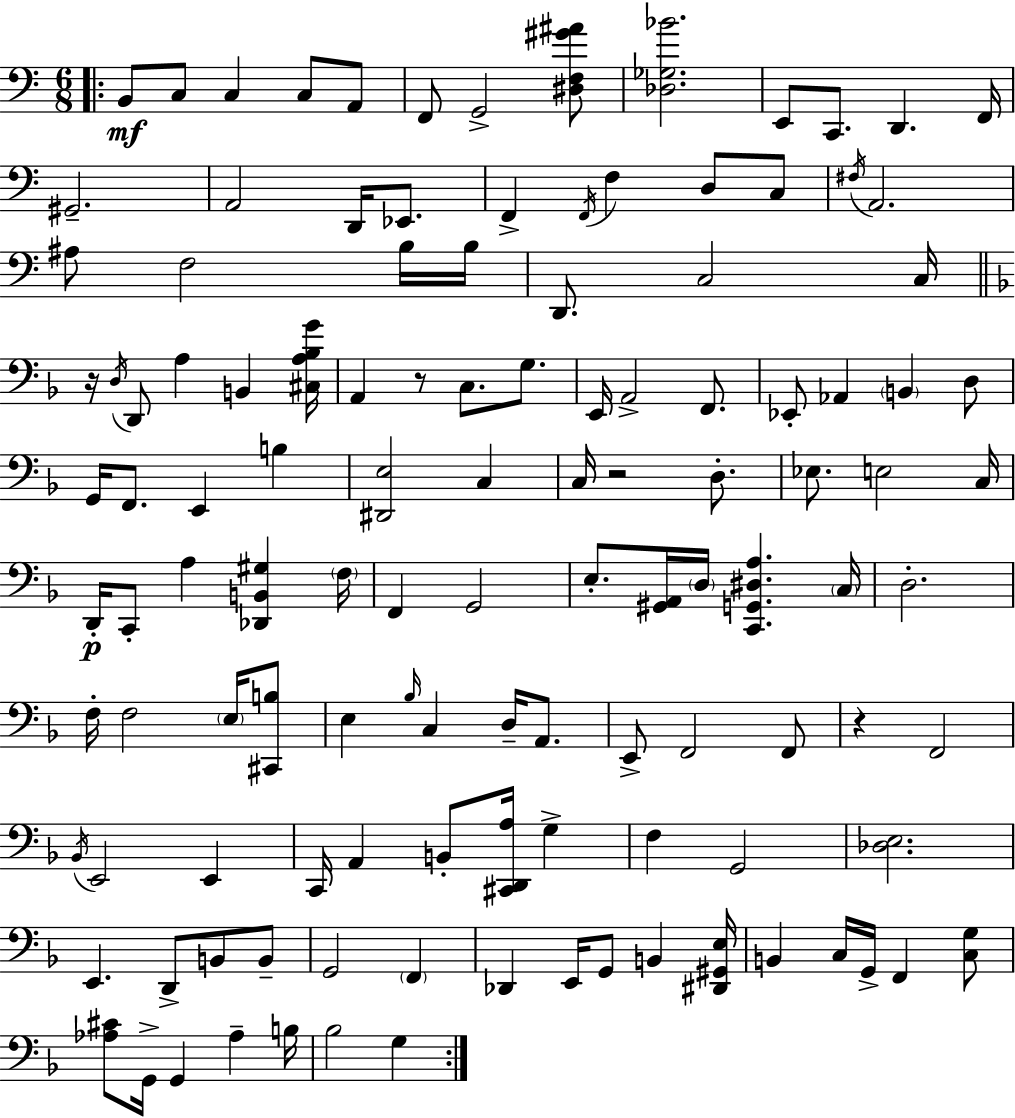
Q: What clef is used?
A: bass